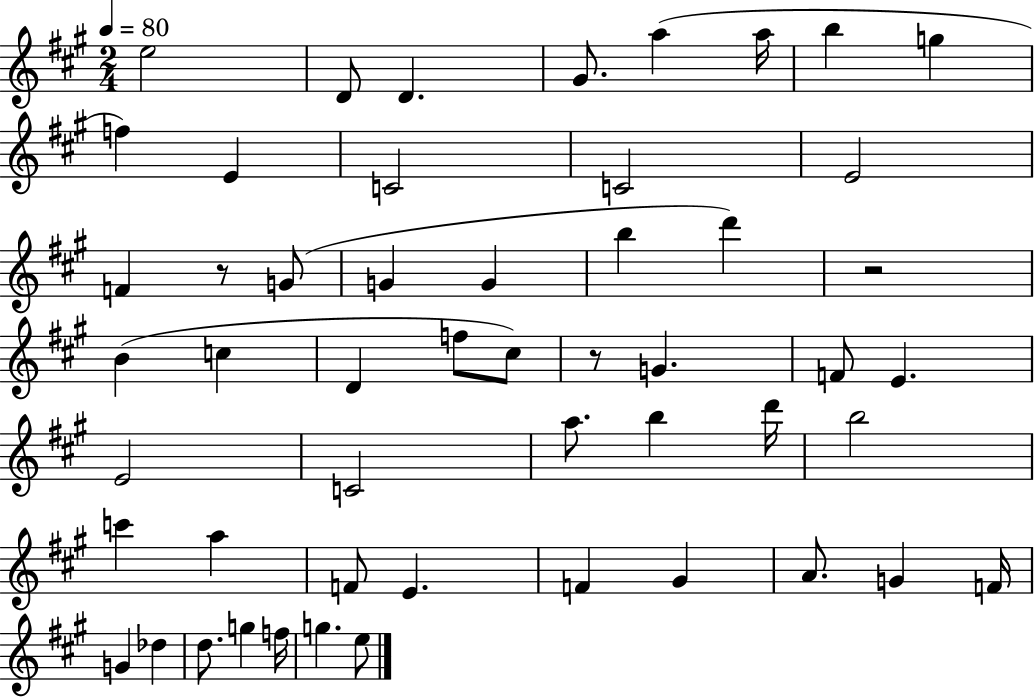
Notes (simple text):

E5/h D4/e D4/q. G#4/e. A5/q A5/s B5/q G5/q F5/q E4/q C4/h C4/h E4/h F4/q R/e G4/e G4/q G4/q B5/q D6/q R/h B4/q C5/q D4/q F5/e C#5/e R/e G4/q. F4/e E4/q. E4/h C4/h A5/e. B5/q D6/s B5/h C6/q A5/q F4/e E4/q. F4/q G#4/q A4/e. G4/q F4/s G4/q Db5/q D5/e. G5/q F5/s G5/q. E5/e